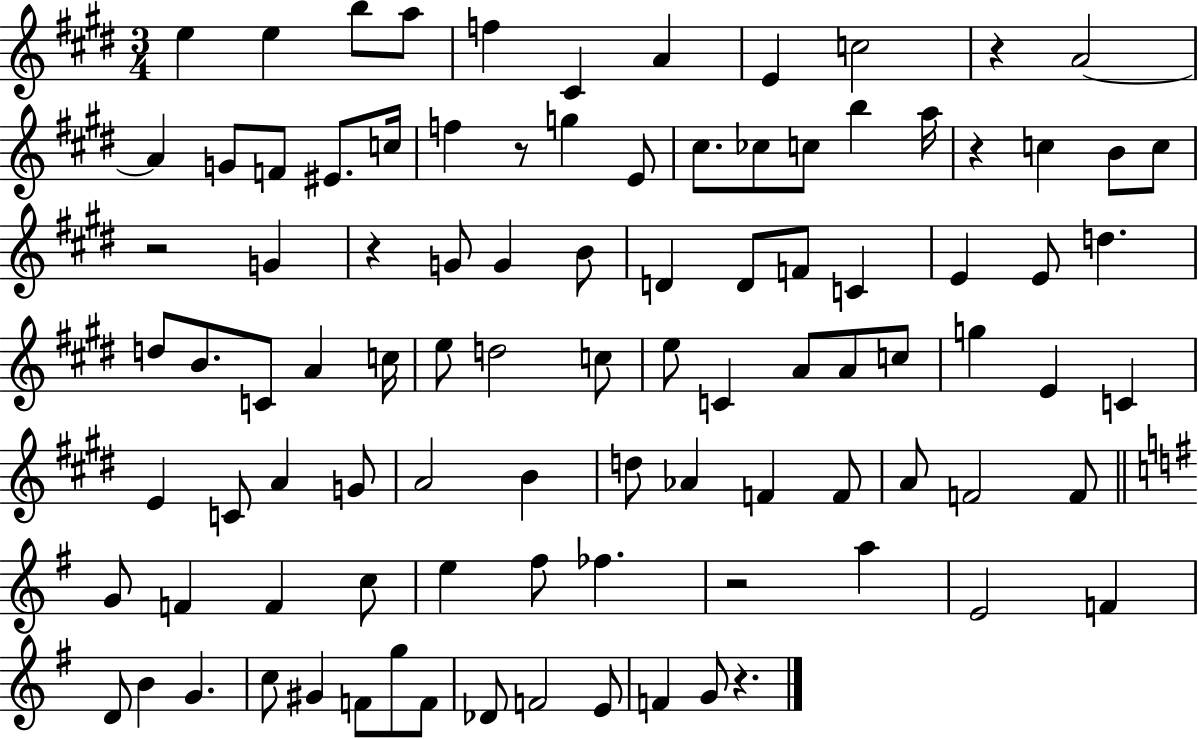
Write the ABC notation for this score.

X:1
T:
M:3/4
L:1/8
K:E
e2 e2 b a | =f2 C2 A2 | E2 =c4 | z2 A4- |
A2 =G =F ^E3/2 =c/2 | =f2 z =g2 E | c3/2 _c =c b2 a/2 | z2 =c2 B =c |
z4 =G2 | z2 =G =G2 B | =D2 =D =F =C2 | E2 E =d3 |
=d B3/2 =C A2 =c/2 | e =d4 =c | e =C2 A A =c | =g2 E2 =C2 |
E2 =C A2 =G | A4 B2 | =d _A2 =F2 =F | A =F4 =F ||
K:G
G =F2 =F2 c | e2 f _f3 | z4 a2 | E4 =F2 |
D B2 G3 | c ^G2 =F =g =F | _D =F4 E | =F2 G z3 |]